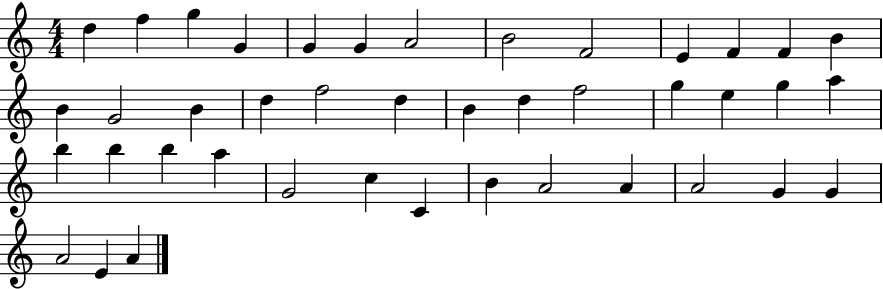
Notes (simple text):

D5/q F5/q G5/q G4/q G4/q G4/q A4/h B4/h F4/h E4/q F4/q F4/q B4/q B4/q G4/h B4/q D5/q F5/h D5/q B4/q D5/q F5/h G5/q E5/q G5/q A5/q B5/q B5/q B5/q A5/q G4/h C5/q C4/q B4/q A4/h A4/q A4/h G4/q G4/q A4/h E4/q A4/q